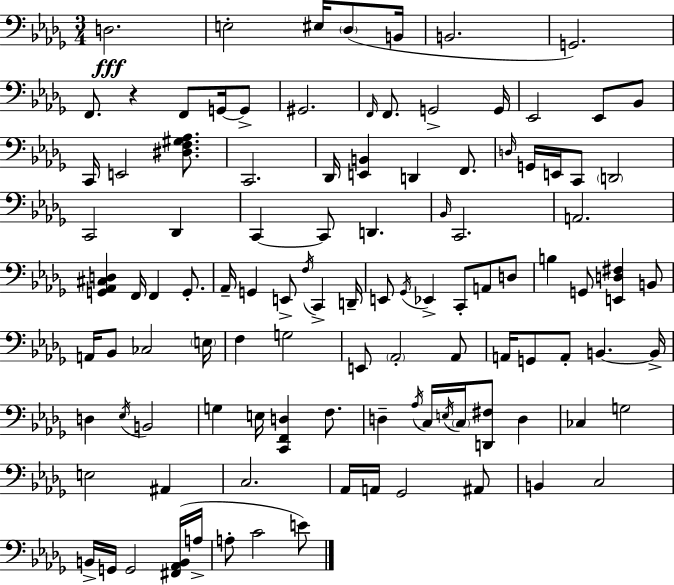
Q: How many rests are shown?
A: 1